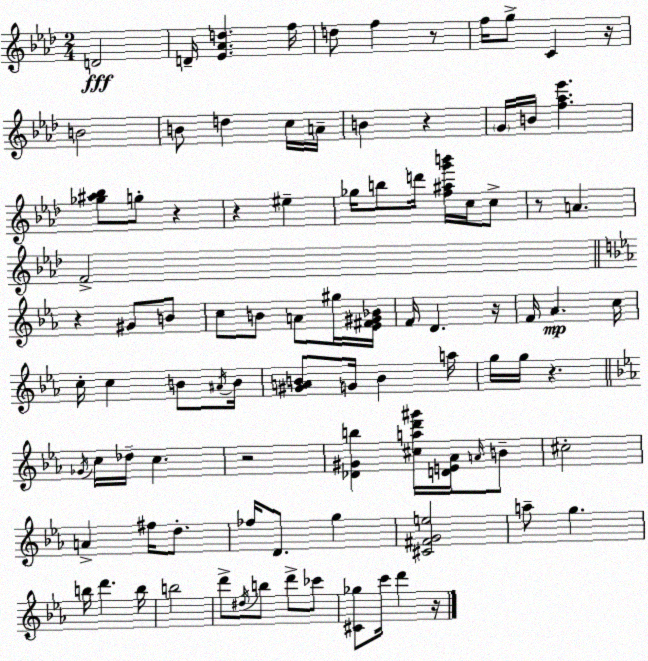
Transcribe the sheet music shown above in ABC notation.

X:1
T:
M:2/4
L:1/8
K:Fm
!fff!=D4 | !tenuto!=D/2 [EA=d]3 f/2 | =d f2 z | f/2 !accent!g C2 z/2 |
=B4 | =B =d2 c/2 !tenuto!=A/2 | =B2 z2 | G/2 =B/2 [fae']3 |
[_g^ab] .=g z2 | z2 !tenuto!^e2 | _g/2 =b =d'/2 [f^a=g'=b']/2 c/2 !accent!c | z =A3 |
!accent!F4 ||
K:Eb
z2 ^G =B | c =B =A ^g/2 [E^F^G_B]/2 | F/2 D3 z/2 | F/2 !mp!A3 c/2 |
.c/2 c2 =B {/^A/2} =B/2 | [^G=A=B] =G/2 =B2 =a/2 | g/2 g/2 z3 ||
K:Eb
{/_G/2} c/2 !tenuto!_d/2 c3 | z4 | [_D^G=b]2 [^c=a=d'^g']/2 [=D=E_A]/2 {=A/2} !tenuto!=B | .^c4 |
!accent!=A2 ^f/2 .d3/2 | _f/2 D3/2 g2 | [^C^FG=e]4 | !tenuto!=a g3 |
=b/2 d'3 =b/2 | =b4 | !accent!d' {/^d/2} =b !accent!=d' _c' | [^C_g] =c'/2 d'2 z/2 |]